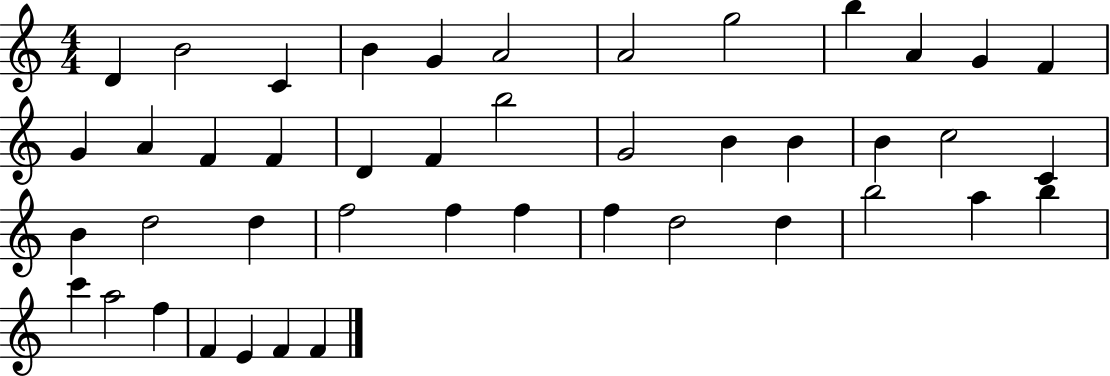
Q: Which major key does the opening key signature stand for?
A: C major